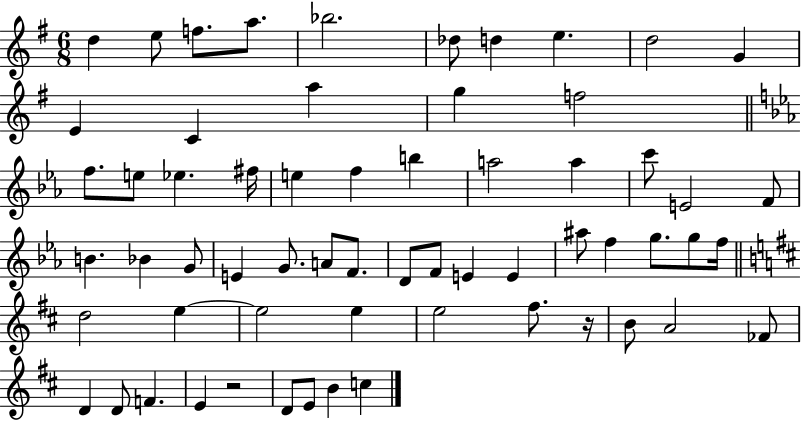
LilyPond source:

{
  \clef treble
  \numericTimeSignature
  \time 6/8
  \key g \major
  d''4 e''8 f''8. a''8. | bes''2. | des''8 d''4 e''4. | d''2 g'4 | \break e'4 c'4 a''4 | g''4 f''2 | \bar "||" \break \key ees \major f''8. e''8 ees''4. fis''16 | e''4 f''4 b''4 | a''2 a''4 | c'''8 e'2 f'8 | \break b'4. bes'4 g'8 | e'4 g'8. a'8 f'8. | d'8 f'8 e'4 e'4 | ais''8 f''4 g''8. g''8 f''16 | \break \bar "||" \break \key b \minor d''2 e''4~ | e''2 e''4 | e''2 fis''8. r16 | b'8 a'2 fes'8 | \break d'4 d'8 f'4. | e'4 r2 | d'8 e'8 b'4 c''4 | \bar "|."
}